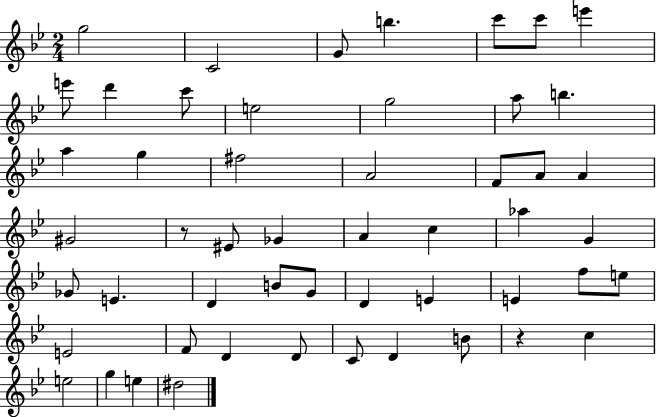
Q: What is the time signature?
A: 2/4